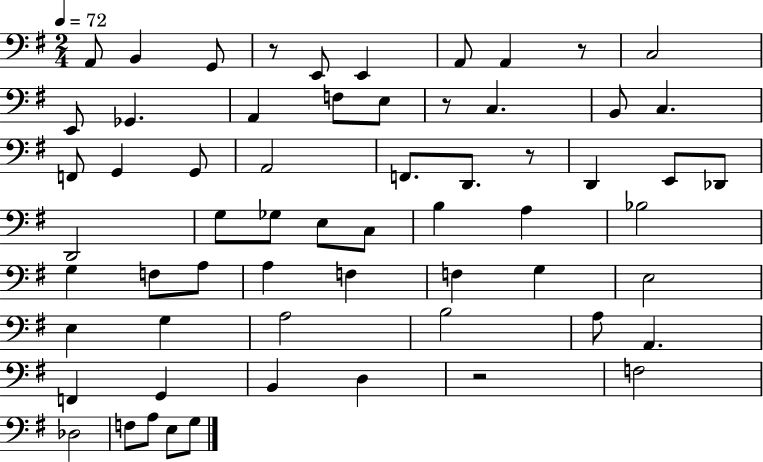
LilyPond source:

{
  \clef bass
  \numericTimeSignature
  \time 2/4
  \key g \major
  \tempo 4 = 72
  a,8 b,4 g,8 | r8 e,8 e,4 | a,8 a,4 r8 | c2 | \break e,8 ges,4. | a,4 f8 e8 | r8 c4. | b,8 c4. | \break f,8 g,4 g,8 | a,2 | f,8. d,8. r8 | d,4 e,8 des,8 | \break d,2 | g8 ges8 e8 c8 | b4 a4 | bes2 | \break g4 f8 a8 | a4 f4 | f4 g4 | e2 | \break e4 g4 | a2 | b2 | a8 a,4. | \break f,4 g,4 | b,4 d4 | r2 | f2 | \break des2 | f8 a8 e8 g8 | \bar "|."
}